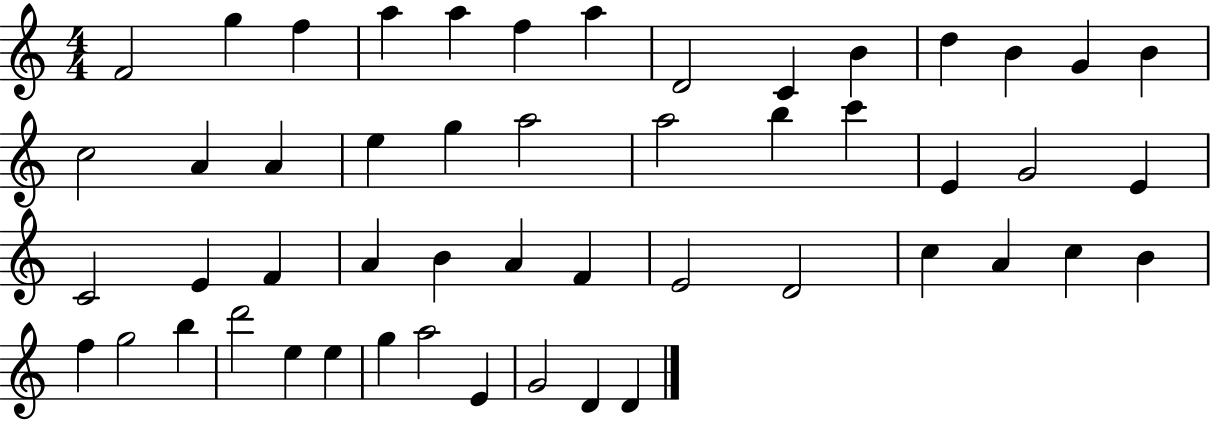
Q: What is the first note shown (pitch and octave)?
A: F4